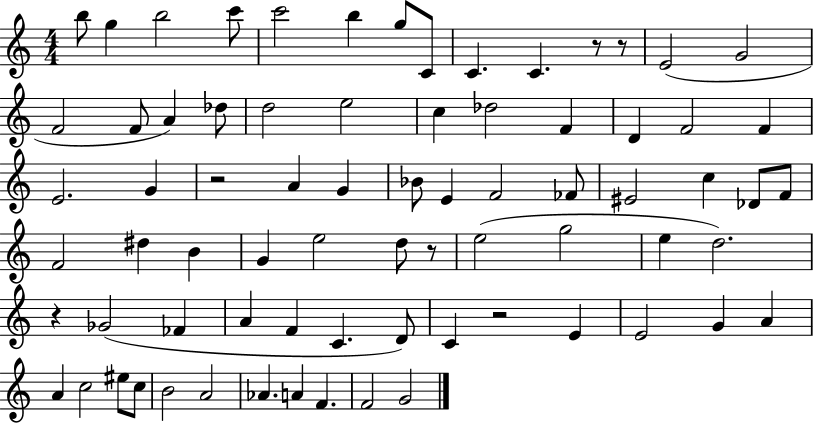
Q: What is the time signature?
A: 4/4